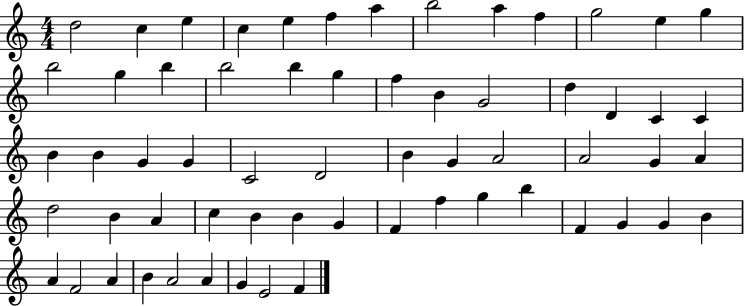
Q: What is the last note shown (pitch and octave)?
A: F4